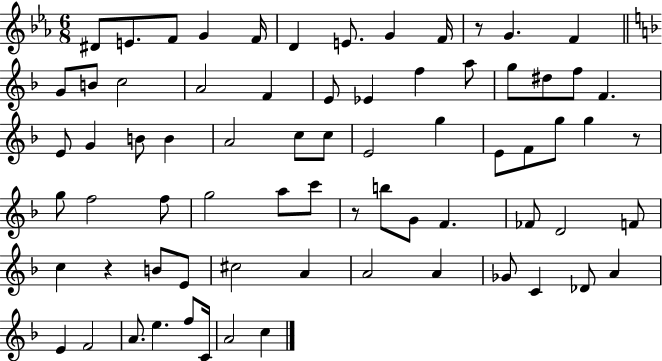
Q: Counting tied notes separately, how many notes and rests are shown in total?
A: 72